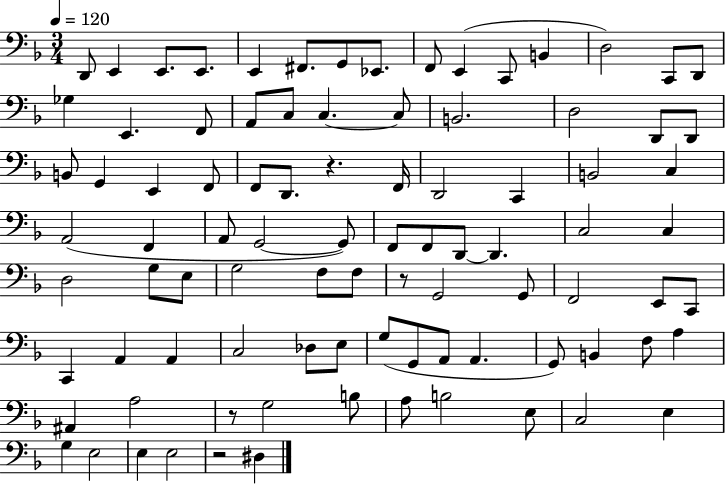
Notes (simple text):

D2/e E2/q E2/e. E2/e. E2/q F#2/e. G2/e Eb2/e. F2/e E2/q C2/e B2/q D3/h C2/e D2/e Gb3/q E2/q. F2/e A2/e C3/e C3/q. C3/e B2/h. D3/h D2/e D2/e B2/e G2/q E2/q F2/e F2/e D2/e. R/q. F2/s D2/h C2/q B2/h C3/q A2/h F2/q A2/e G2/h G2/e F2/e F2/e D2/e D2/q. C3/h C3/q D3/h G3/e E3/e G3/h F3/e F3/e R/e G2/h G2/e F2/h E2/e C2/e C2/q A2/q A2/q C3/h Db3/e E3/e G3/e G2/e A2/e A2/q. G2/e B2/q F3/e A3/q A#2/q A3/h R/e G3/h B3/e A3/e B3/h E3/e C3/h E3/q G3/q E3/h E3/q E3/h R/h D#3/q